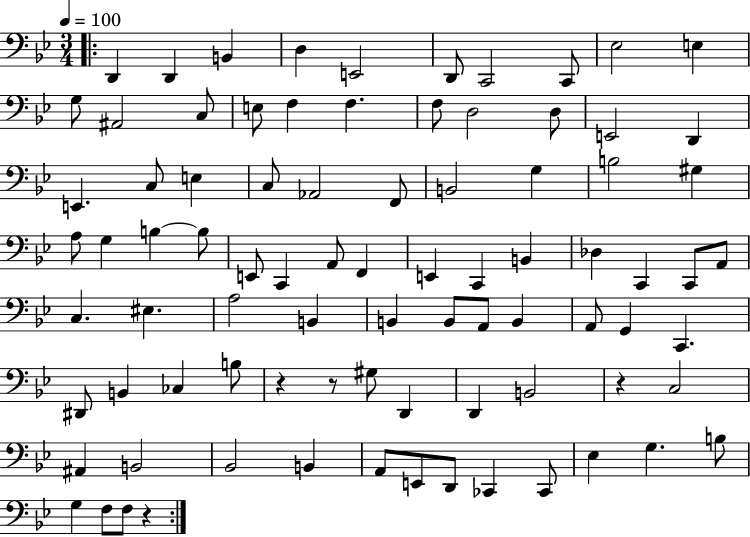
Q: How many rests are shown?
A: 4